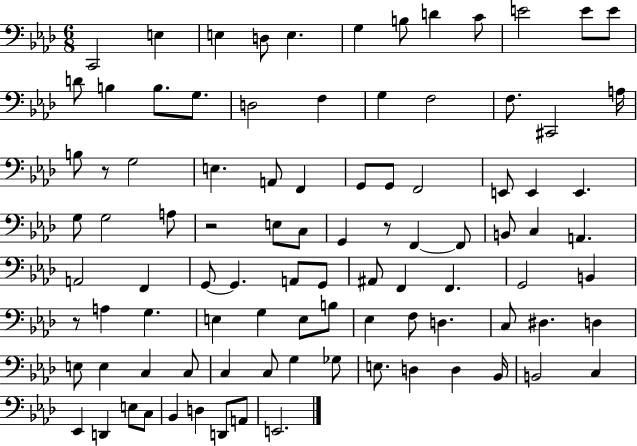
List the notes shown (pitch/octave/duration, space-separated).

C2/h E3/q E3/q D3/e E3/q. G3/q B3/e D4/q C4/e E4/h E4/e E4/e D4/e B3/q B3/e. G3/e. D3/h F3/q G3/q F3/h F3/e. C#2/h A3/s B3/e R/e G3/h E3/q. A2/e F2/q G2/e G2/e F2/h E2/e E2/q E2/q. G3/e G3/h A3/e R/h E3/e C3/e G2/q R/e F2/q F2/e B2/e C3/q A2/q. A2/h F2/q G2/e G2/q. A2/e G2/e A#2/e F2/q F2/q. G2/h B2/q R/e A3/q G3/q. E3/q G3/q E3/e B3/e Eb3/q F3/e D3/q. C3/e D#3/q. D3/q E3/e E3/q C3/q C3/e C3/q C3/e G3/q Gb3/e E3/e. D3/q D3/q Bb2/s B2/h C3/q Eb2/q D2/q E3/e C3/e Bb2/q D3/q D2/e A2/e E2/h.